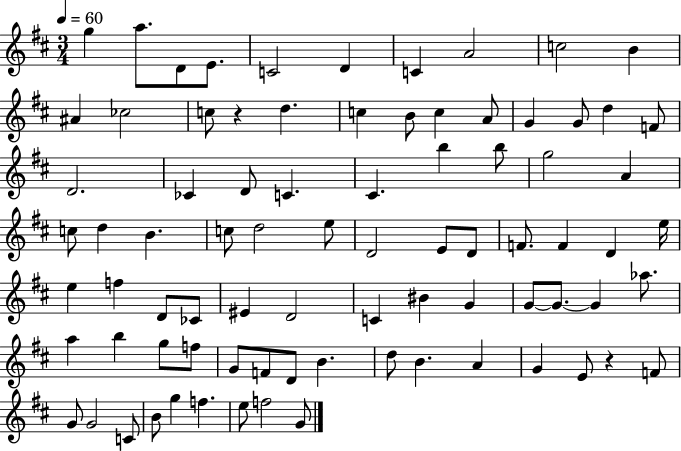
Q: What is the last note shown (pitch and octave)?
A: G4